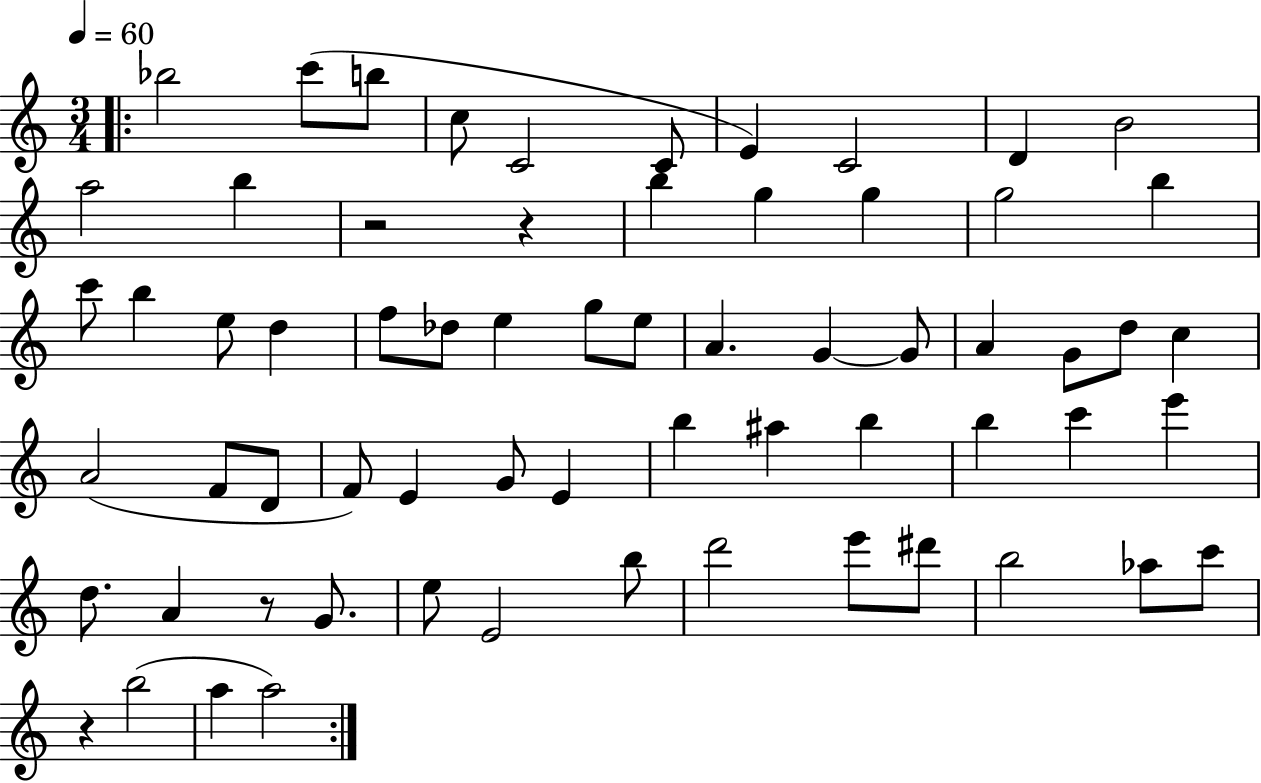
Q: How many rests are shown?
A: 4